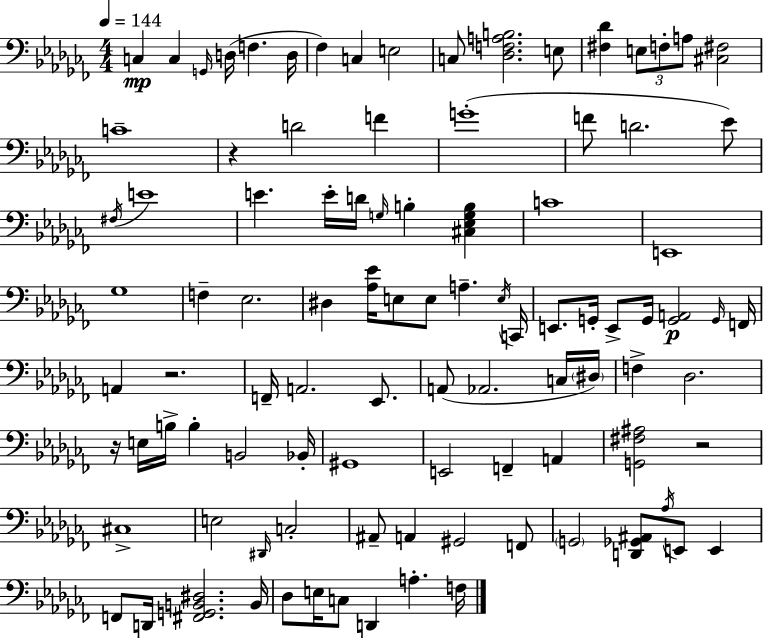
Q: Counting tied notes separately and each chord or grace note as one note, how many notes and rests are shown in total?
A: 98